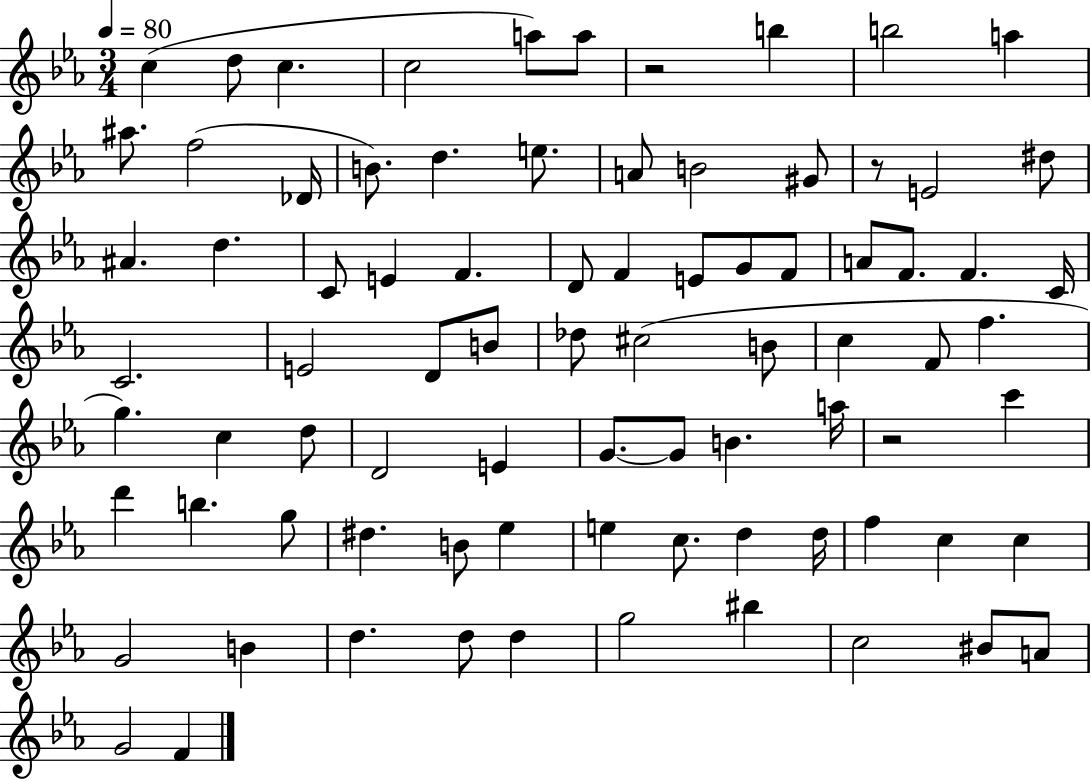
C5/q D5/e C5/q. C5/h A5/e A5/e R/h B5/q B5/h A5/q A#5/e. F5/h Db4/s B4/e. D5/q. E5/e. A4/e B4/h G#4/e R/e E4/h D#5/e A#4/q. D5/q. C4/e E4/q F4/q. D4/e F4/q E4/e G4/e F4/e A4/e F4/e. F4/q. C4/s C4/h. E4/h D4/e B4/e Db5/e C#5/h B4/e C5/q F4/e F5/q. G5/q. C5/q D5/e D4/h E4/q G4/e. G4/e B4/q. A5/s R/h C6/q D6/q B5/q. G5/e D#5/q. B4/e Eb5/q E5/q C5/e. D5/q D5/s F5/q C5/q C5/q G4/h B4/q D5/q. D5/e D5/q G5/h B#5/q C5/h B#4/e A4/e G4/h F4/q